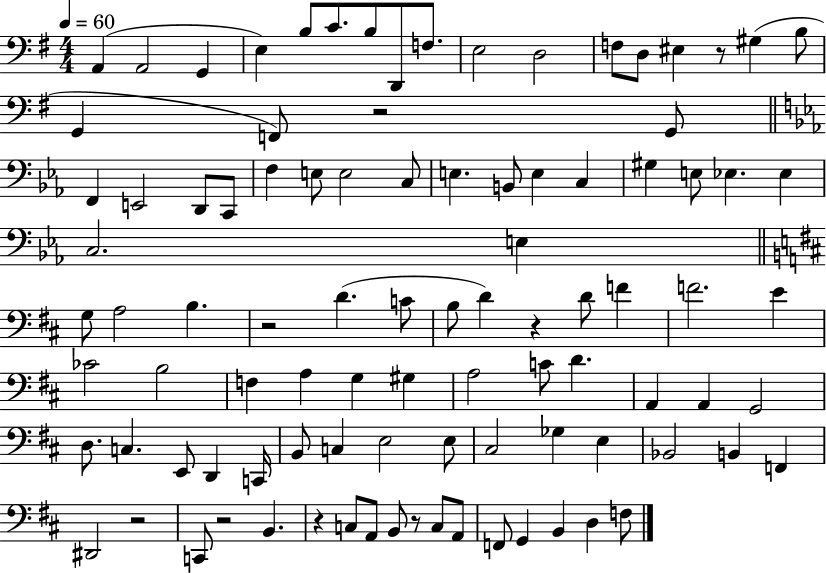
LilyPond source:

{
  \clef bass
  \numericTimeSignature
  \time 4/4
  \key g \major
  \tempo 4 = 60
  a,4( a,2 g,4 | e4) b8 c'8. b8 d,8 f8. | e2 d2 | f8 d8 eis4 r8 gis4( b8 | \break g,4 f,8) r2 g,8 | \bar "||" \break \key ees \major f,4 e,2 d,8 c,8 | f4 e8 e2 c8 | e4. b,8 e4 c4 | gis4 e8 ees4. ees4 | \break c2. e4 | \bar "||" \break \key d \major g8 a2 b4. | r2 d'4.( c'8 | b8 d'4) r4 d'8 f'4 | f'2. e'4 | \break ces'2 b2 | f4 a4 g4 gis4 | a2 c'8 d'4. | a,4 a,4 g,2 | \break d8. c4. e,8 d,4 c,16 | b,8 c4 e2 e8 | cis2 ges4 e4 | bes,2 b,4 f,4 | \break dis,2 r2 | c,8 r2 b,4. | r4 c8 a,8 b,8 r8 c8 a,8 | f,8 g,4 b,4 d4 f8 | \break \bar "|."
}